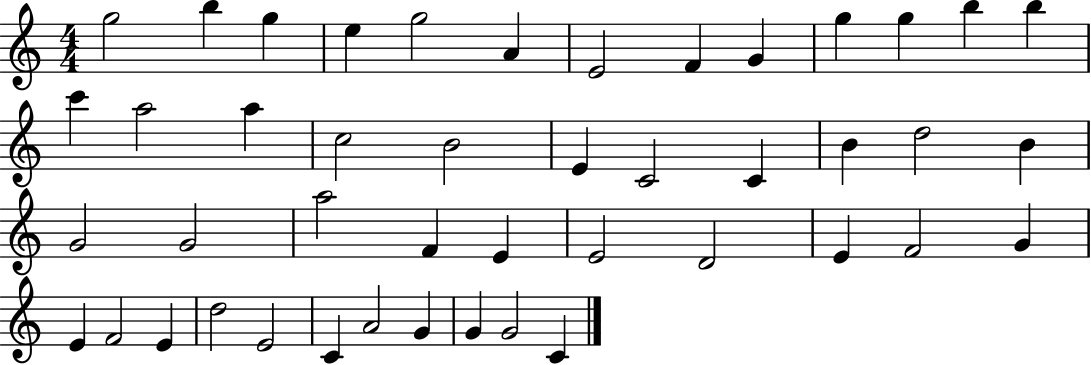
X:1
T:
M:4/4
L:1/8
K:C
g4 b2 g2 | e2 g4 A2 | E4 F2 G2 | g2 g2 b2 b2 |
c'2 a4 a2 | c4 B4 | E2 C4 C2 | B2 d4 B2 |
G4 G4 | a4 F2 E2 | E4 D4 | E2 F4 G2 |
E2 F4 E2 | d4 E4 | C2 A4 G2 | G2 G4 C2 |]